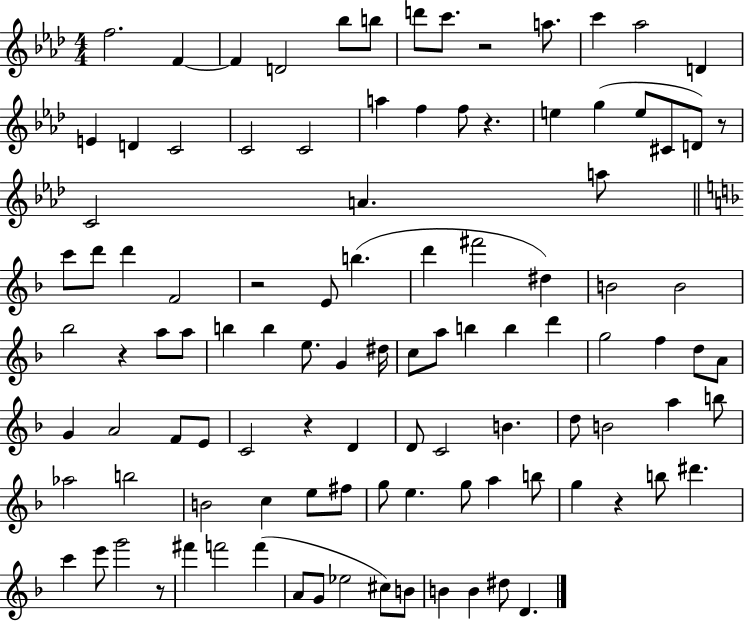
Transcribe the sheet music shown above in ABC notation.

X:1
T:
M:4/4
L:1/8
K:Ab
f6 F2- | F2 =D4 b =b | =d' c'3/2 z4 =a3/2 | c'2 a4 =D2 |
=E2 =D2 C4 | C4 C4 | =a2 f2 f z3 | =e2 (g2 =e ^C =D) z |
C4 =A3 =a ||
K:Dm
c' d' d'2 F4 | z4 E (=b3 | d'2 ^f'4 ^d2) | =B4 =B4 |
b4 z2 a a | =b2 =b2 e3/2 G2 ^d/2 | c a =b2 =b2 d'2 | g4 f2 d A |
G2 A4 F E | C4 z2 D2 | D C4 =B3 | d =B4 a2 =b |
_a4 =b4 | =B4 c2 e ^f | g e3 g a2 =b | g2 z2 =b ^d'3 |
c'2 e' g'4 z | ^f'2 =f'4 (=f'2 | A G _e4 ^c) =B | =B2 =B2 ^d =D3 |]